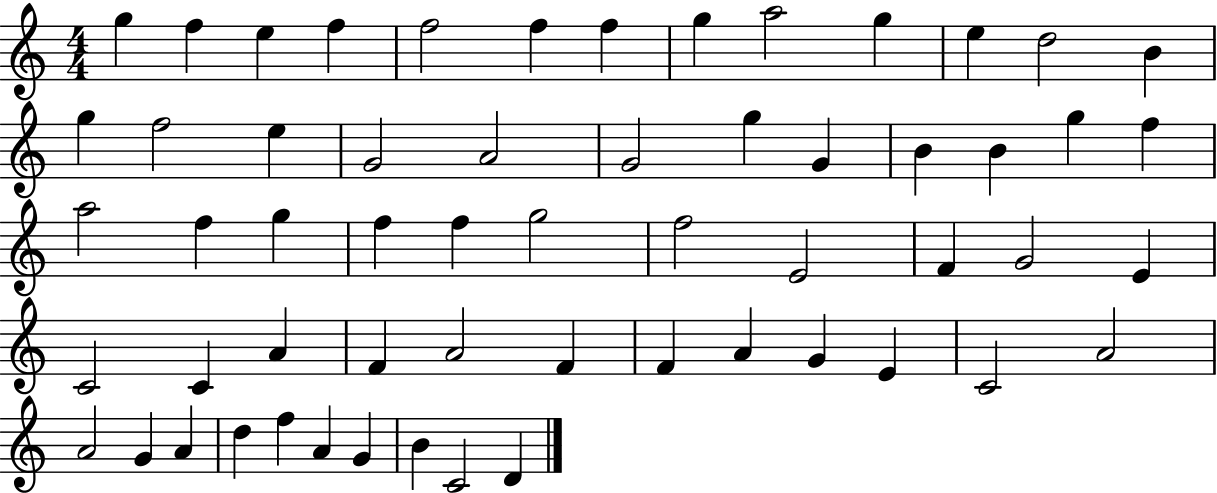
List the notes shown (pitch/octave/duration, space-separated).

G5/q F5/q E5/q F5/q F5/h F5/q F5/q G5/q A5/h G5/q E5/q D5/h B4/q G5/q F5/h E5/q G4/h A4/h G4/h G5/q G4/q B4/q B4/q G5/q F5/q A5/h F5/q G5/q F5/q F5/q G5/h F5/h E4/h F4/q G4/h E4/q C4/h C4/q A4/q F4/q A4/h F4/q F4/q A4/q G4/q E4/q C4/h A4/h A4/h G4/q A4/q D5/q F5/q A4/q G4/q B4/q C4/h D4/q